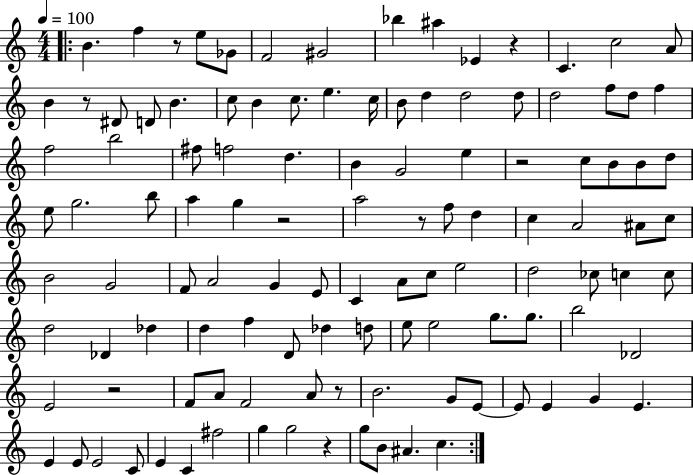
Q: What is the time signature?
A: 4/4